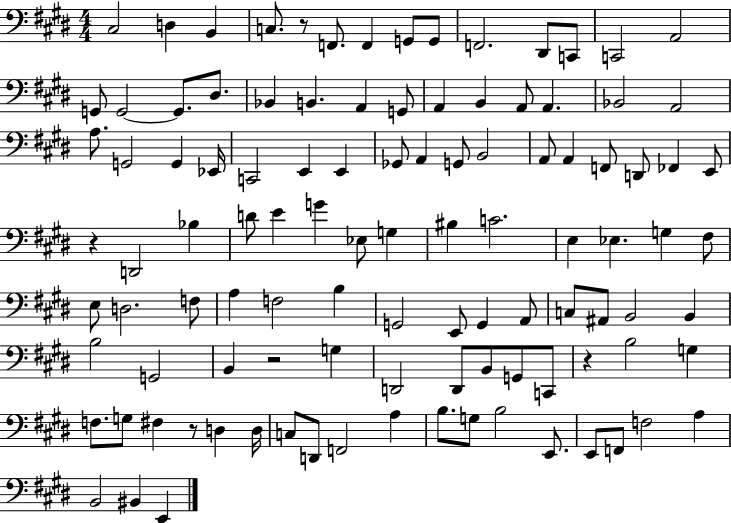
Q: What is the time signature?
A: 4/4